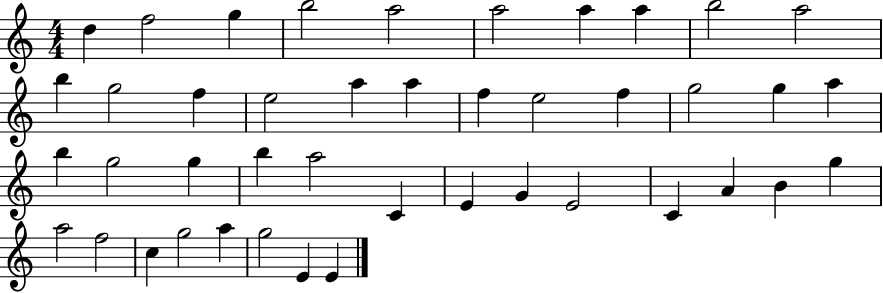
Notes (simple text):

D5/q F5/h G5/q B5/h A5/h A5/h A5/q A5/q B5/h A5/h B5/q G5/h F5/q E5/h A5/q A5/q F5/q E5/h F5/q G5/h G5/q A5/q B5/q G5/h G5/q B5/q A5/h C4/q E4/q G4/q E4/h C4/q A4/q B4/q G5/q A5/h F5/h C5/q G5/h A5/q G5/h E4/q E4/q